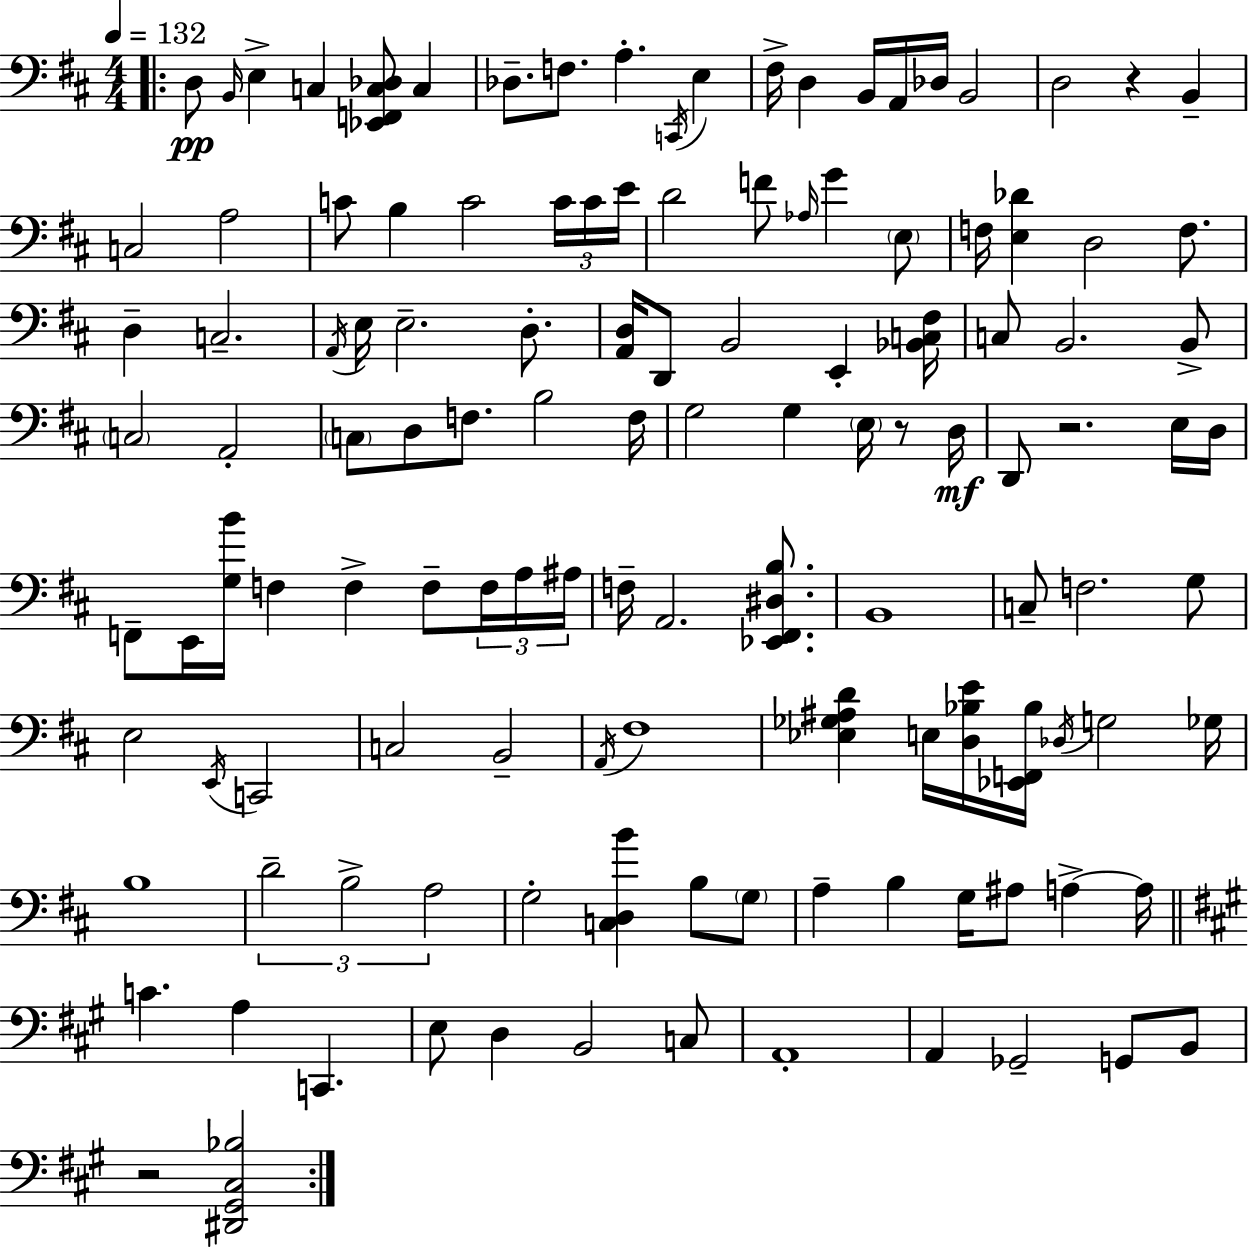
X:1
T:
M:4/4
L:1/8
Q:1/4=132
K:D clef=bass
|: !pp!D, {B,,/2} !accent!E,2 =C,2 [_E,,=F,,=C,_D,] =C,2 | !tenuto!_D,3/2 =F,3/2 .A,3 {/=C,,/2} E,2 | !accent!F,/2 D,2 B,,/2 A,,/2 _D,/2 B,,4 | D,4 z2 !tenuto!B,,2 |
=C,4 A,4 | =C B,2 =C4 (3=C/2 =C/2 E/2 | D4 =F {_A,/2} G2 E, | =F,/2 [E,_D]2 =D,4 =F,3/2 |
!tenuto!D,2 !tenuto!=C,6 | {/A,,/2} E,/2 !tenuto!E,6 .D,3/2 | [A,,D,]/2 D,, B,,4 .E,,2 [_B,,=C,F,]/2 | =C, B,,6 !accent!B,, |
=C,4 .A,,4 | =C, D, =F,3/2 B,4 =F,/2 | G,4 G,2 E,/2 z !mf!D,/2 | D,, z6 E,/2 D,/2 |
!tenuto!=F,, E,,/2 [G,B]/2 =F,2 !accent!=F,2 !tenuto!=F, (3=F,/2 A,/2 ^A,/2 | !tenuto!=F,/2 A,,6 [_E,,^F,,^D,B,]3/2 | B,,8 | !tenuto!=C, =F,6 G, |
E,4 {/E,,/2} =C,,4 | =C,4 !tenuto!B,,4 | {/A,,/2} F,8 | [_E,_G,^A,D]2 =E,/2 [D,_B,=E]/2 [_E,,=F,,_B,]/2 {/_D,/2} =G,4 _G,/2 |
B,8 | (3!tenuto!D4 !accent!B,4 A,4 | .G,4 [=C,D,B]2 B, G, | !tenuto!A,2 B,2 G,/2 ^A, !accent!=A,2- =A,/2 ||
K:A clef=bass
=C3 A,2 =C,,3 | E, D,2 B,,4 =C, | .A,,8 | A,,2 !tenuto!_G,,4 =G,, B,, |
z4 [^D,,G,,C,_B,]4 :|